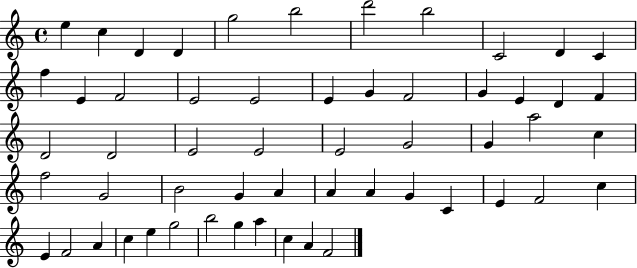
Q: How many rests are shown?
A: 0